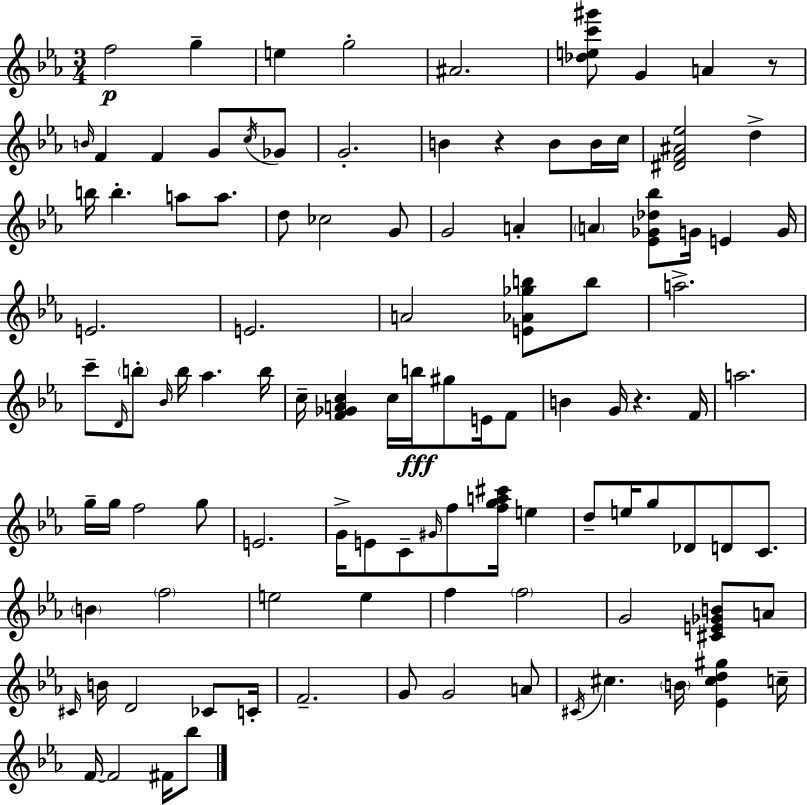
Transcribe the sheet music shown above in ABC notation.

X:1
T:
M:3/4
L:1/8
K:Cm
!p!f4 !tenuto!g2 | =e2 .g4 | ^A6 | [_d=ec'^g'] =G2 =A2 z |
{=B/2} F2 F2 G {/c/2} _G | .G6 | =B2 z2 =B =B/2 c/2 | [^DF^Ae]4 !accent!=d2 |
=b/2 .=b3 =a =a3/2 | d _c4 G | G4 .=A2 | =A2 [E_G_db] =G/2 =E2 =G/2 |
=E6 | =E6 | =A4 [=E_A_g=b] =b | !accent!=a6 |
!tenuto!c' {D/2} .=b {_B/2} =b/2 a3 =b/2 | !tenuto!c/2 [F_G=Ac]2 c/2 !fff!=b/2 ^g =E/2 F | =B2 G/2 z3 F/2 | =a6 |
!tenuto!g/2 g/2 f4 g | =E6 | !accent!G/2 =E !tenuto!C {^G/2} f [f=g=a^c']/2 =e2 | !tenuto!d =e/2 g _D =D C3/2 |
=B2 f4 | =e4 =e2 | f2 f4 | G4 [^C=E_G=B] =A |
{^C/2} =B/2 D4 _C .=C/2 | !tenuto!F6 | G G4 =A | {/^C/2} ^c3 =B/2 [E^cd^g]2 !tenuto!=c/2 |
F/2- F4 ^F/2 b |]